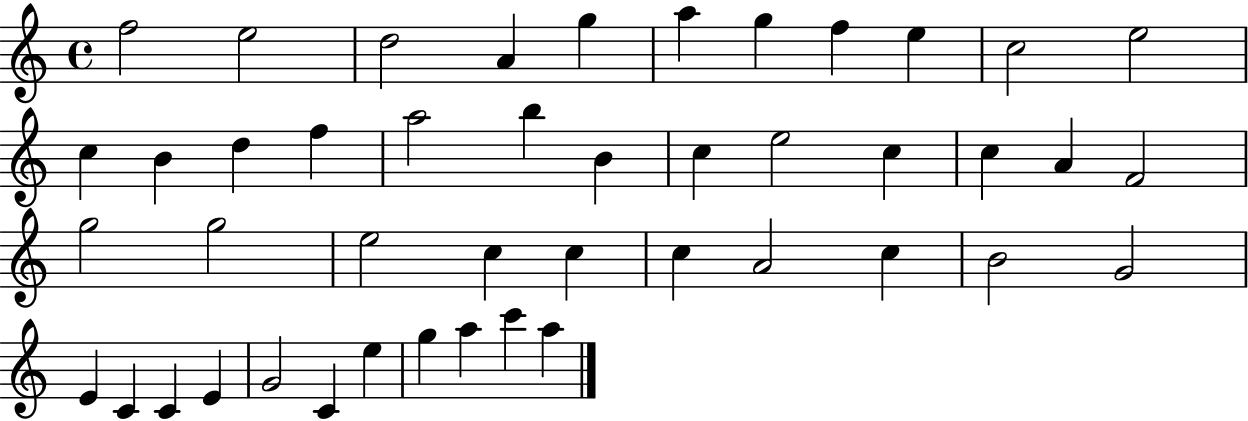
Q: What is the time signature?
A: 4/4